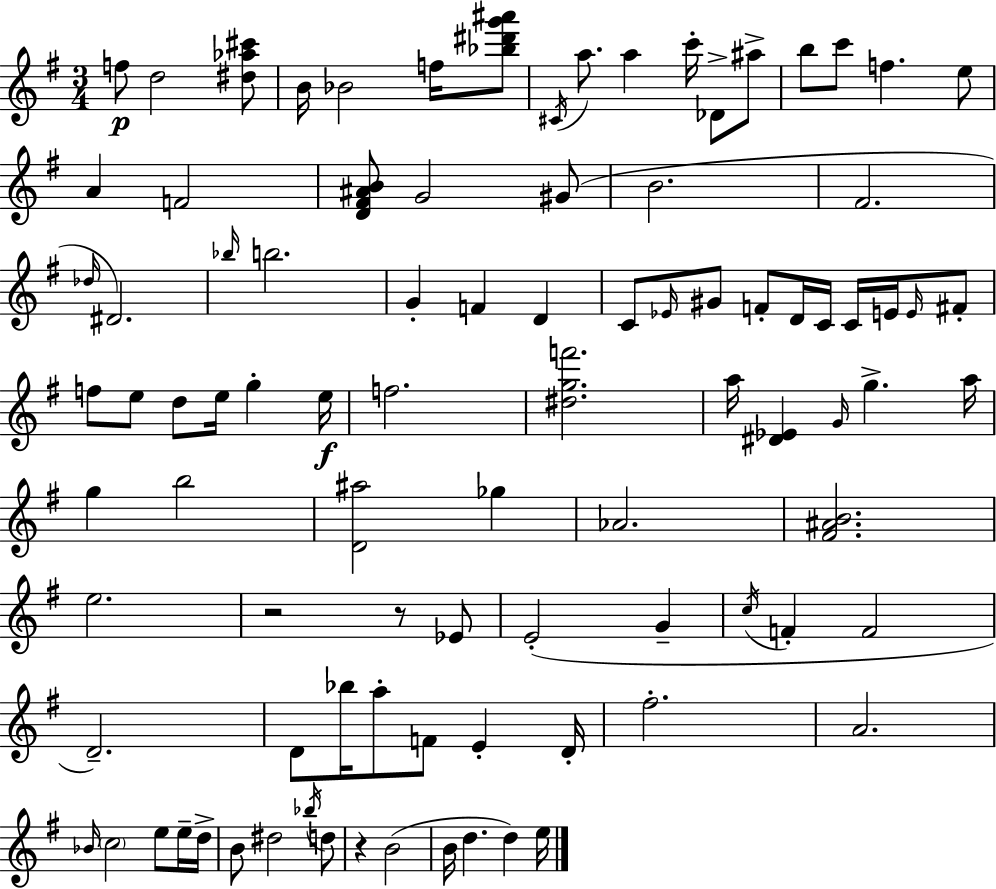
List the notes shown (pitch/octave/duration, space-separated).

F5/e D5/h [D#5,Ab5,C#6]/e B4/s Bb4/h F5/s [Bb5,D#6,G6,A#6]/e {C#4/s} A5/e. A5/q C6/s Db4/e A#5/e B5/e C6/e F5/q. E5/e A4/q F4/h [D4,F#4,A#4,B4]/e G4/h G#4/e B4/h. F#4/h. {Db5/s} D#4/h. {Bb5/s} B5/h. G4/q F4/q D4/q C4/e {Eb4/s} G#4/e F4/e D4/s C4/s C4/s E4/s {E4/s} F#4/e F5/e E5/e D5/e E5/s G5/q E5/s F5/h. [D#5,G5,F6]/h. A5/s [D#4,Eb4]/q {G4/s} G5/q. A5/s G5/q B5/h [D4,A#5]/h Gb5/q Ab4/h. [F#4,A#4,B4]/h. E5/h. R/h R/e Eb4/e E4/h G4/q {C5/s} F4/q F4/h D4/h. D4/e Bb5/s A5/e F4/e E4/q D4/s F#5/h. A4/h. {Bb4/s} C5/h E5/e E5/s D5/s B4/e D#5/h {Bb5/s} D5/e R/q B4/h B4/s D5/q. D5/q E5/s